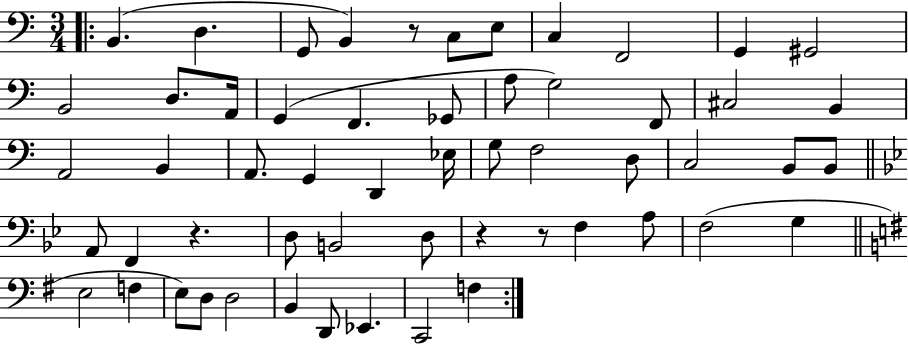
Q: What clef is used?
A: bass